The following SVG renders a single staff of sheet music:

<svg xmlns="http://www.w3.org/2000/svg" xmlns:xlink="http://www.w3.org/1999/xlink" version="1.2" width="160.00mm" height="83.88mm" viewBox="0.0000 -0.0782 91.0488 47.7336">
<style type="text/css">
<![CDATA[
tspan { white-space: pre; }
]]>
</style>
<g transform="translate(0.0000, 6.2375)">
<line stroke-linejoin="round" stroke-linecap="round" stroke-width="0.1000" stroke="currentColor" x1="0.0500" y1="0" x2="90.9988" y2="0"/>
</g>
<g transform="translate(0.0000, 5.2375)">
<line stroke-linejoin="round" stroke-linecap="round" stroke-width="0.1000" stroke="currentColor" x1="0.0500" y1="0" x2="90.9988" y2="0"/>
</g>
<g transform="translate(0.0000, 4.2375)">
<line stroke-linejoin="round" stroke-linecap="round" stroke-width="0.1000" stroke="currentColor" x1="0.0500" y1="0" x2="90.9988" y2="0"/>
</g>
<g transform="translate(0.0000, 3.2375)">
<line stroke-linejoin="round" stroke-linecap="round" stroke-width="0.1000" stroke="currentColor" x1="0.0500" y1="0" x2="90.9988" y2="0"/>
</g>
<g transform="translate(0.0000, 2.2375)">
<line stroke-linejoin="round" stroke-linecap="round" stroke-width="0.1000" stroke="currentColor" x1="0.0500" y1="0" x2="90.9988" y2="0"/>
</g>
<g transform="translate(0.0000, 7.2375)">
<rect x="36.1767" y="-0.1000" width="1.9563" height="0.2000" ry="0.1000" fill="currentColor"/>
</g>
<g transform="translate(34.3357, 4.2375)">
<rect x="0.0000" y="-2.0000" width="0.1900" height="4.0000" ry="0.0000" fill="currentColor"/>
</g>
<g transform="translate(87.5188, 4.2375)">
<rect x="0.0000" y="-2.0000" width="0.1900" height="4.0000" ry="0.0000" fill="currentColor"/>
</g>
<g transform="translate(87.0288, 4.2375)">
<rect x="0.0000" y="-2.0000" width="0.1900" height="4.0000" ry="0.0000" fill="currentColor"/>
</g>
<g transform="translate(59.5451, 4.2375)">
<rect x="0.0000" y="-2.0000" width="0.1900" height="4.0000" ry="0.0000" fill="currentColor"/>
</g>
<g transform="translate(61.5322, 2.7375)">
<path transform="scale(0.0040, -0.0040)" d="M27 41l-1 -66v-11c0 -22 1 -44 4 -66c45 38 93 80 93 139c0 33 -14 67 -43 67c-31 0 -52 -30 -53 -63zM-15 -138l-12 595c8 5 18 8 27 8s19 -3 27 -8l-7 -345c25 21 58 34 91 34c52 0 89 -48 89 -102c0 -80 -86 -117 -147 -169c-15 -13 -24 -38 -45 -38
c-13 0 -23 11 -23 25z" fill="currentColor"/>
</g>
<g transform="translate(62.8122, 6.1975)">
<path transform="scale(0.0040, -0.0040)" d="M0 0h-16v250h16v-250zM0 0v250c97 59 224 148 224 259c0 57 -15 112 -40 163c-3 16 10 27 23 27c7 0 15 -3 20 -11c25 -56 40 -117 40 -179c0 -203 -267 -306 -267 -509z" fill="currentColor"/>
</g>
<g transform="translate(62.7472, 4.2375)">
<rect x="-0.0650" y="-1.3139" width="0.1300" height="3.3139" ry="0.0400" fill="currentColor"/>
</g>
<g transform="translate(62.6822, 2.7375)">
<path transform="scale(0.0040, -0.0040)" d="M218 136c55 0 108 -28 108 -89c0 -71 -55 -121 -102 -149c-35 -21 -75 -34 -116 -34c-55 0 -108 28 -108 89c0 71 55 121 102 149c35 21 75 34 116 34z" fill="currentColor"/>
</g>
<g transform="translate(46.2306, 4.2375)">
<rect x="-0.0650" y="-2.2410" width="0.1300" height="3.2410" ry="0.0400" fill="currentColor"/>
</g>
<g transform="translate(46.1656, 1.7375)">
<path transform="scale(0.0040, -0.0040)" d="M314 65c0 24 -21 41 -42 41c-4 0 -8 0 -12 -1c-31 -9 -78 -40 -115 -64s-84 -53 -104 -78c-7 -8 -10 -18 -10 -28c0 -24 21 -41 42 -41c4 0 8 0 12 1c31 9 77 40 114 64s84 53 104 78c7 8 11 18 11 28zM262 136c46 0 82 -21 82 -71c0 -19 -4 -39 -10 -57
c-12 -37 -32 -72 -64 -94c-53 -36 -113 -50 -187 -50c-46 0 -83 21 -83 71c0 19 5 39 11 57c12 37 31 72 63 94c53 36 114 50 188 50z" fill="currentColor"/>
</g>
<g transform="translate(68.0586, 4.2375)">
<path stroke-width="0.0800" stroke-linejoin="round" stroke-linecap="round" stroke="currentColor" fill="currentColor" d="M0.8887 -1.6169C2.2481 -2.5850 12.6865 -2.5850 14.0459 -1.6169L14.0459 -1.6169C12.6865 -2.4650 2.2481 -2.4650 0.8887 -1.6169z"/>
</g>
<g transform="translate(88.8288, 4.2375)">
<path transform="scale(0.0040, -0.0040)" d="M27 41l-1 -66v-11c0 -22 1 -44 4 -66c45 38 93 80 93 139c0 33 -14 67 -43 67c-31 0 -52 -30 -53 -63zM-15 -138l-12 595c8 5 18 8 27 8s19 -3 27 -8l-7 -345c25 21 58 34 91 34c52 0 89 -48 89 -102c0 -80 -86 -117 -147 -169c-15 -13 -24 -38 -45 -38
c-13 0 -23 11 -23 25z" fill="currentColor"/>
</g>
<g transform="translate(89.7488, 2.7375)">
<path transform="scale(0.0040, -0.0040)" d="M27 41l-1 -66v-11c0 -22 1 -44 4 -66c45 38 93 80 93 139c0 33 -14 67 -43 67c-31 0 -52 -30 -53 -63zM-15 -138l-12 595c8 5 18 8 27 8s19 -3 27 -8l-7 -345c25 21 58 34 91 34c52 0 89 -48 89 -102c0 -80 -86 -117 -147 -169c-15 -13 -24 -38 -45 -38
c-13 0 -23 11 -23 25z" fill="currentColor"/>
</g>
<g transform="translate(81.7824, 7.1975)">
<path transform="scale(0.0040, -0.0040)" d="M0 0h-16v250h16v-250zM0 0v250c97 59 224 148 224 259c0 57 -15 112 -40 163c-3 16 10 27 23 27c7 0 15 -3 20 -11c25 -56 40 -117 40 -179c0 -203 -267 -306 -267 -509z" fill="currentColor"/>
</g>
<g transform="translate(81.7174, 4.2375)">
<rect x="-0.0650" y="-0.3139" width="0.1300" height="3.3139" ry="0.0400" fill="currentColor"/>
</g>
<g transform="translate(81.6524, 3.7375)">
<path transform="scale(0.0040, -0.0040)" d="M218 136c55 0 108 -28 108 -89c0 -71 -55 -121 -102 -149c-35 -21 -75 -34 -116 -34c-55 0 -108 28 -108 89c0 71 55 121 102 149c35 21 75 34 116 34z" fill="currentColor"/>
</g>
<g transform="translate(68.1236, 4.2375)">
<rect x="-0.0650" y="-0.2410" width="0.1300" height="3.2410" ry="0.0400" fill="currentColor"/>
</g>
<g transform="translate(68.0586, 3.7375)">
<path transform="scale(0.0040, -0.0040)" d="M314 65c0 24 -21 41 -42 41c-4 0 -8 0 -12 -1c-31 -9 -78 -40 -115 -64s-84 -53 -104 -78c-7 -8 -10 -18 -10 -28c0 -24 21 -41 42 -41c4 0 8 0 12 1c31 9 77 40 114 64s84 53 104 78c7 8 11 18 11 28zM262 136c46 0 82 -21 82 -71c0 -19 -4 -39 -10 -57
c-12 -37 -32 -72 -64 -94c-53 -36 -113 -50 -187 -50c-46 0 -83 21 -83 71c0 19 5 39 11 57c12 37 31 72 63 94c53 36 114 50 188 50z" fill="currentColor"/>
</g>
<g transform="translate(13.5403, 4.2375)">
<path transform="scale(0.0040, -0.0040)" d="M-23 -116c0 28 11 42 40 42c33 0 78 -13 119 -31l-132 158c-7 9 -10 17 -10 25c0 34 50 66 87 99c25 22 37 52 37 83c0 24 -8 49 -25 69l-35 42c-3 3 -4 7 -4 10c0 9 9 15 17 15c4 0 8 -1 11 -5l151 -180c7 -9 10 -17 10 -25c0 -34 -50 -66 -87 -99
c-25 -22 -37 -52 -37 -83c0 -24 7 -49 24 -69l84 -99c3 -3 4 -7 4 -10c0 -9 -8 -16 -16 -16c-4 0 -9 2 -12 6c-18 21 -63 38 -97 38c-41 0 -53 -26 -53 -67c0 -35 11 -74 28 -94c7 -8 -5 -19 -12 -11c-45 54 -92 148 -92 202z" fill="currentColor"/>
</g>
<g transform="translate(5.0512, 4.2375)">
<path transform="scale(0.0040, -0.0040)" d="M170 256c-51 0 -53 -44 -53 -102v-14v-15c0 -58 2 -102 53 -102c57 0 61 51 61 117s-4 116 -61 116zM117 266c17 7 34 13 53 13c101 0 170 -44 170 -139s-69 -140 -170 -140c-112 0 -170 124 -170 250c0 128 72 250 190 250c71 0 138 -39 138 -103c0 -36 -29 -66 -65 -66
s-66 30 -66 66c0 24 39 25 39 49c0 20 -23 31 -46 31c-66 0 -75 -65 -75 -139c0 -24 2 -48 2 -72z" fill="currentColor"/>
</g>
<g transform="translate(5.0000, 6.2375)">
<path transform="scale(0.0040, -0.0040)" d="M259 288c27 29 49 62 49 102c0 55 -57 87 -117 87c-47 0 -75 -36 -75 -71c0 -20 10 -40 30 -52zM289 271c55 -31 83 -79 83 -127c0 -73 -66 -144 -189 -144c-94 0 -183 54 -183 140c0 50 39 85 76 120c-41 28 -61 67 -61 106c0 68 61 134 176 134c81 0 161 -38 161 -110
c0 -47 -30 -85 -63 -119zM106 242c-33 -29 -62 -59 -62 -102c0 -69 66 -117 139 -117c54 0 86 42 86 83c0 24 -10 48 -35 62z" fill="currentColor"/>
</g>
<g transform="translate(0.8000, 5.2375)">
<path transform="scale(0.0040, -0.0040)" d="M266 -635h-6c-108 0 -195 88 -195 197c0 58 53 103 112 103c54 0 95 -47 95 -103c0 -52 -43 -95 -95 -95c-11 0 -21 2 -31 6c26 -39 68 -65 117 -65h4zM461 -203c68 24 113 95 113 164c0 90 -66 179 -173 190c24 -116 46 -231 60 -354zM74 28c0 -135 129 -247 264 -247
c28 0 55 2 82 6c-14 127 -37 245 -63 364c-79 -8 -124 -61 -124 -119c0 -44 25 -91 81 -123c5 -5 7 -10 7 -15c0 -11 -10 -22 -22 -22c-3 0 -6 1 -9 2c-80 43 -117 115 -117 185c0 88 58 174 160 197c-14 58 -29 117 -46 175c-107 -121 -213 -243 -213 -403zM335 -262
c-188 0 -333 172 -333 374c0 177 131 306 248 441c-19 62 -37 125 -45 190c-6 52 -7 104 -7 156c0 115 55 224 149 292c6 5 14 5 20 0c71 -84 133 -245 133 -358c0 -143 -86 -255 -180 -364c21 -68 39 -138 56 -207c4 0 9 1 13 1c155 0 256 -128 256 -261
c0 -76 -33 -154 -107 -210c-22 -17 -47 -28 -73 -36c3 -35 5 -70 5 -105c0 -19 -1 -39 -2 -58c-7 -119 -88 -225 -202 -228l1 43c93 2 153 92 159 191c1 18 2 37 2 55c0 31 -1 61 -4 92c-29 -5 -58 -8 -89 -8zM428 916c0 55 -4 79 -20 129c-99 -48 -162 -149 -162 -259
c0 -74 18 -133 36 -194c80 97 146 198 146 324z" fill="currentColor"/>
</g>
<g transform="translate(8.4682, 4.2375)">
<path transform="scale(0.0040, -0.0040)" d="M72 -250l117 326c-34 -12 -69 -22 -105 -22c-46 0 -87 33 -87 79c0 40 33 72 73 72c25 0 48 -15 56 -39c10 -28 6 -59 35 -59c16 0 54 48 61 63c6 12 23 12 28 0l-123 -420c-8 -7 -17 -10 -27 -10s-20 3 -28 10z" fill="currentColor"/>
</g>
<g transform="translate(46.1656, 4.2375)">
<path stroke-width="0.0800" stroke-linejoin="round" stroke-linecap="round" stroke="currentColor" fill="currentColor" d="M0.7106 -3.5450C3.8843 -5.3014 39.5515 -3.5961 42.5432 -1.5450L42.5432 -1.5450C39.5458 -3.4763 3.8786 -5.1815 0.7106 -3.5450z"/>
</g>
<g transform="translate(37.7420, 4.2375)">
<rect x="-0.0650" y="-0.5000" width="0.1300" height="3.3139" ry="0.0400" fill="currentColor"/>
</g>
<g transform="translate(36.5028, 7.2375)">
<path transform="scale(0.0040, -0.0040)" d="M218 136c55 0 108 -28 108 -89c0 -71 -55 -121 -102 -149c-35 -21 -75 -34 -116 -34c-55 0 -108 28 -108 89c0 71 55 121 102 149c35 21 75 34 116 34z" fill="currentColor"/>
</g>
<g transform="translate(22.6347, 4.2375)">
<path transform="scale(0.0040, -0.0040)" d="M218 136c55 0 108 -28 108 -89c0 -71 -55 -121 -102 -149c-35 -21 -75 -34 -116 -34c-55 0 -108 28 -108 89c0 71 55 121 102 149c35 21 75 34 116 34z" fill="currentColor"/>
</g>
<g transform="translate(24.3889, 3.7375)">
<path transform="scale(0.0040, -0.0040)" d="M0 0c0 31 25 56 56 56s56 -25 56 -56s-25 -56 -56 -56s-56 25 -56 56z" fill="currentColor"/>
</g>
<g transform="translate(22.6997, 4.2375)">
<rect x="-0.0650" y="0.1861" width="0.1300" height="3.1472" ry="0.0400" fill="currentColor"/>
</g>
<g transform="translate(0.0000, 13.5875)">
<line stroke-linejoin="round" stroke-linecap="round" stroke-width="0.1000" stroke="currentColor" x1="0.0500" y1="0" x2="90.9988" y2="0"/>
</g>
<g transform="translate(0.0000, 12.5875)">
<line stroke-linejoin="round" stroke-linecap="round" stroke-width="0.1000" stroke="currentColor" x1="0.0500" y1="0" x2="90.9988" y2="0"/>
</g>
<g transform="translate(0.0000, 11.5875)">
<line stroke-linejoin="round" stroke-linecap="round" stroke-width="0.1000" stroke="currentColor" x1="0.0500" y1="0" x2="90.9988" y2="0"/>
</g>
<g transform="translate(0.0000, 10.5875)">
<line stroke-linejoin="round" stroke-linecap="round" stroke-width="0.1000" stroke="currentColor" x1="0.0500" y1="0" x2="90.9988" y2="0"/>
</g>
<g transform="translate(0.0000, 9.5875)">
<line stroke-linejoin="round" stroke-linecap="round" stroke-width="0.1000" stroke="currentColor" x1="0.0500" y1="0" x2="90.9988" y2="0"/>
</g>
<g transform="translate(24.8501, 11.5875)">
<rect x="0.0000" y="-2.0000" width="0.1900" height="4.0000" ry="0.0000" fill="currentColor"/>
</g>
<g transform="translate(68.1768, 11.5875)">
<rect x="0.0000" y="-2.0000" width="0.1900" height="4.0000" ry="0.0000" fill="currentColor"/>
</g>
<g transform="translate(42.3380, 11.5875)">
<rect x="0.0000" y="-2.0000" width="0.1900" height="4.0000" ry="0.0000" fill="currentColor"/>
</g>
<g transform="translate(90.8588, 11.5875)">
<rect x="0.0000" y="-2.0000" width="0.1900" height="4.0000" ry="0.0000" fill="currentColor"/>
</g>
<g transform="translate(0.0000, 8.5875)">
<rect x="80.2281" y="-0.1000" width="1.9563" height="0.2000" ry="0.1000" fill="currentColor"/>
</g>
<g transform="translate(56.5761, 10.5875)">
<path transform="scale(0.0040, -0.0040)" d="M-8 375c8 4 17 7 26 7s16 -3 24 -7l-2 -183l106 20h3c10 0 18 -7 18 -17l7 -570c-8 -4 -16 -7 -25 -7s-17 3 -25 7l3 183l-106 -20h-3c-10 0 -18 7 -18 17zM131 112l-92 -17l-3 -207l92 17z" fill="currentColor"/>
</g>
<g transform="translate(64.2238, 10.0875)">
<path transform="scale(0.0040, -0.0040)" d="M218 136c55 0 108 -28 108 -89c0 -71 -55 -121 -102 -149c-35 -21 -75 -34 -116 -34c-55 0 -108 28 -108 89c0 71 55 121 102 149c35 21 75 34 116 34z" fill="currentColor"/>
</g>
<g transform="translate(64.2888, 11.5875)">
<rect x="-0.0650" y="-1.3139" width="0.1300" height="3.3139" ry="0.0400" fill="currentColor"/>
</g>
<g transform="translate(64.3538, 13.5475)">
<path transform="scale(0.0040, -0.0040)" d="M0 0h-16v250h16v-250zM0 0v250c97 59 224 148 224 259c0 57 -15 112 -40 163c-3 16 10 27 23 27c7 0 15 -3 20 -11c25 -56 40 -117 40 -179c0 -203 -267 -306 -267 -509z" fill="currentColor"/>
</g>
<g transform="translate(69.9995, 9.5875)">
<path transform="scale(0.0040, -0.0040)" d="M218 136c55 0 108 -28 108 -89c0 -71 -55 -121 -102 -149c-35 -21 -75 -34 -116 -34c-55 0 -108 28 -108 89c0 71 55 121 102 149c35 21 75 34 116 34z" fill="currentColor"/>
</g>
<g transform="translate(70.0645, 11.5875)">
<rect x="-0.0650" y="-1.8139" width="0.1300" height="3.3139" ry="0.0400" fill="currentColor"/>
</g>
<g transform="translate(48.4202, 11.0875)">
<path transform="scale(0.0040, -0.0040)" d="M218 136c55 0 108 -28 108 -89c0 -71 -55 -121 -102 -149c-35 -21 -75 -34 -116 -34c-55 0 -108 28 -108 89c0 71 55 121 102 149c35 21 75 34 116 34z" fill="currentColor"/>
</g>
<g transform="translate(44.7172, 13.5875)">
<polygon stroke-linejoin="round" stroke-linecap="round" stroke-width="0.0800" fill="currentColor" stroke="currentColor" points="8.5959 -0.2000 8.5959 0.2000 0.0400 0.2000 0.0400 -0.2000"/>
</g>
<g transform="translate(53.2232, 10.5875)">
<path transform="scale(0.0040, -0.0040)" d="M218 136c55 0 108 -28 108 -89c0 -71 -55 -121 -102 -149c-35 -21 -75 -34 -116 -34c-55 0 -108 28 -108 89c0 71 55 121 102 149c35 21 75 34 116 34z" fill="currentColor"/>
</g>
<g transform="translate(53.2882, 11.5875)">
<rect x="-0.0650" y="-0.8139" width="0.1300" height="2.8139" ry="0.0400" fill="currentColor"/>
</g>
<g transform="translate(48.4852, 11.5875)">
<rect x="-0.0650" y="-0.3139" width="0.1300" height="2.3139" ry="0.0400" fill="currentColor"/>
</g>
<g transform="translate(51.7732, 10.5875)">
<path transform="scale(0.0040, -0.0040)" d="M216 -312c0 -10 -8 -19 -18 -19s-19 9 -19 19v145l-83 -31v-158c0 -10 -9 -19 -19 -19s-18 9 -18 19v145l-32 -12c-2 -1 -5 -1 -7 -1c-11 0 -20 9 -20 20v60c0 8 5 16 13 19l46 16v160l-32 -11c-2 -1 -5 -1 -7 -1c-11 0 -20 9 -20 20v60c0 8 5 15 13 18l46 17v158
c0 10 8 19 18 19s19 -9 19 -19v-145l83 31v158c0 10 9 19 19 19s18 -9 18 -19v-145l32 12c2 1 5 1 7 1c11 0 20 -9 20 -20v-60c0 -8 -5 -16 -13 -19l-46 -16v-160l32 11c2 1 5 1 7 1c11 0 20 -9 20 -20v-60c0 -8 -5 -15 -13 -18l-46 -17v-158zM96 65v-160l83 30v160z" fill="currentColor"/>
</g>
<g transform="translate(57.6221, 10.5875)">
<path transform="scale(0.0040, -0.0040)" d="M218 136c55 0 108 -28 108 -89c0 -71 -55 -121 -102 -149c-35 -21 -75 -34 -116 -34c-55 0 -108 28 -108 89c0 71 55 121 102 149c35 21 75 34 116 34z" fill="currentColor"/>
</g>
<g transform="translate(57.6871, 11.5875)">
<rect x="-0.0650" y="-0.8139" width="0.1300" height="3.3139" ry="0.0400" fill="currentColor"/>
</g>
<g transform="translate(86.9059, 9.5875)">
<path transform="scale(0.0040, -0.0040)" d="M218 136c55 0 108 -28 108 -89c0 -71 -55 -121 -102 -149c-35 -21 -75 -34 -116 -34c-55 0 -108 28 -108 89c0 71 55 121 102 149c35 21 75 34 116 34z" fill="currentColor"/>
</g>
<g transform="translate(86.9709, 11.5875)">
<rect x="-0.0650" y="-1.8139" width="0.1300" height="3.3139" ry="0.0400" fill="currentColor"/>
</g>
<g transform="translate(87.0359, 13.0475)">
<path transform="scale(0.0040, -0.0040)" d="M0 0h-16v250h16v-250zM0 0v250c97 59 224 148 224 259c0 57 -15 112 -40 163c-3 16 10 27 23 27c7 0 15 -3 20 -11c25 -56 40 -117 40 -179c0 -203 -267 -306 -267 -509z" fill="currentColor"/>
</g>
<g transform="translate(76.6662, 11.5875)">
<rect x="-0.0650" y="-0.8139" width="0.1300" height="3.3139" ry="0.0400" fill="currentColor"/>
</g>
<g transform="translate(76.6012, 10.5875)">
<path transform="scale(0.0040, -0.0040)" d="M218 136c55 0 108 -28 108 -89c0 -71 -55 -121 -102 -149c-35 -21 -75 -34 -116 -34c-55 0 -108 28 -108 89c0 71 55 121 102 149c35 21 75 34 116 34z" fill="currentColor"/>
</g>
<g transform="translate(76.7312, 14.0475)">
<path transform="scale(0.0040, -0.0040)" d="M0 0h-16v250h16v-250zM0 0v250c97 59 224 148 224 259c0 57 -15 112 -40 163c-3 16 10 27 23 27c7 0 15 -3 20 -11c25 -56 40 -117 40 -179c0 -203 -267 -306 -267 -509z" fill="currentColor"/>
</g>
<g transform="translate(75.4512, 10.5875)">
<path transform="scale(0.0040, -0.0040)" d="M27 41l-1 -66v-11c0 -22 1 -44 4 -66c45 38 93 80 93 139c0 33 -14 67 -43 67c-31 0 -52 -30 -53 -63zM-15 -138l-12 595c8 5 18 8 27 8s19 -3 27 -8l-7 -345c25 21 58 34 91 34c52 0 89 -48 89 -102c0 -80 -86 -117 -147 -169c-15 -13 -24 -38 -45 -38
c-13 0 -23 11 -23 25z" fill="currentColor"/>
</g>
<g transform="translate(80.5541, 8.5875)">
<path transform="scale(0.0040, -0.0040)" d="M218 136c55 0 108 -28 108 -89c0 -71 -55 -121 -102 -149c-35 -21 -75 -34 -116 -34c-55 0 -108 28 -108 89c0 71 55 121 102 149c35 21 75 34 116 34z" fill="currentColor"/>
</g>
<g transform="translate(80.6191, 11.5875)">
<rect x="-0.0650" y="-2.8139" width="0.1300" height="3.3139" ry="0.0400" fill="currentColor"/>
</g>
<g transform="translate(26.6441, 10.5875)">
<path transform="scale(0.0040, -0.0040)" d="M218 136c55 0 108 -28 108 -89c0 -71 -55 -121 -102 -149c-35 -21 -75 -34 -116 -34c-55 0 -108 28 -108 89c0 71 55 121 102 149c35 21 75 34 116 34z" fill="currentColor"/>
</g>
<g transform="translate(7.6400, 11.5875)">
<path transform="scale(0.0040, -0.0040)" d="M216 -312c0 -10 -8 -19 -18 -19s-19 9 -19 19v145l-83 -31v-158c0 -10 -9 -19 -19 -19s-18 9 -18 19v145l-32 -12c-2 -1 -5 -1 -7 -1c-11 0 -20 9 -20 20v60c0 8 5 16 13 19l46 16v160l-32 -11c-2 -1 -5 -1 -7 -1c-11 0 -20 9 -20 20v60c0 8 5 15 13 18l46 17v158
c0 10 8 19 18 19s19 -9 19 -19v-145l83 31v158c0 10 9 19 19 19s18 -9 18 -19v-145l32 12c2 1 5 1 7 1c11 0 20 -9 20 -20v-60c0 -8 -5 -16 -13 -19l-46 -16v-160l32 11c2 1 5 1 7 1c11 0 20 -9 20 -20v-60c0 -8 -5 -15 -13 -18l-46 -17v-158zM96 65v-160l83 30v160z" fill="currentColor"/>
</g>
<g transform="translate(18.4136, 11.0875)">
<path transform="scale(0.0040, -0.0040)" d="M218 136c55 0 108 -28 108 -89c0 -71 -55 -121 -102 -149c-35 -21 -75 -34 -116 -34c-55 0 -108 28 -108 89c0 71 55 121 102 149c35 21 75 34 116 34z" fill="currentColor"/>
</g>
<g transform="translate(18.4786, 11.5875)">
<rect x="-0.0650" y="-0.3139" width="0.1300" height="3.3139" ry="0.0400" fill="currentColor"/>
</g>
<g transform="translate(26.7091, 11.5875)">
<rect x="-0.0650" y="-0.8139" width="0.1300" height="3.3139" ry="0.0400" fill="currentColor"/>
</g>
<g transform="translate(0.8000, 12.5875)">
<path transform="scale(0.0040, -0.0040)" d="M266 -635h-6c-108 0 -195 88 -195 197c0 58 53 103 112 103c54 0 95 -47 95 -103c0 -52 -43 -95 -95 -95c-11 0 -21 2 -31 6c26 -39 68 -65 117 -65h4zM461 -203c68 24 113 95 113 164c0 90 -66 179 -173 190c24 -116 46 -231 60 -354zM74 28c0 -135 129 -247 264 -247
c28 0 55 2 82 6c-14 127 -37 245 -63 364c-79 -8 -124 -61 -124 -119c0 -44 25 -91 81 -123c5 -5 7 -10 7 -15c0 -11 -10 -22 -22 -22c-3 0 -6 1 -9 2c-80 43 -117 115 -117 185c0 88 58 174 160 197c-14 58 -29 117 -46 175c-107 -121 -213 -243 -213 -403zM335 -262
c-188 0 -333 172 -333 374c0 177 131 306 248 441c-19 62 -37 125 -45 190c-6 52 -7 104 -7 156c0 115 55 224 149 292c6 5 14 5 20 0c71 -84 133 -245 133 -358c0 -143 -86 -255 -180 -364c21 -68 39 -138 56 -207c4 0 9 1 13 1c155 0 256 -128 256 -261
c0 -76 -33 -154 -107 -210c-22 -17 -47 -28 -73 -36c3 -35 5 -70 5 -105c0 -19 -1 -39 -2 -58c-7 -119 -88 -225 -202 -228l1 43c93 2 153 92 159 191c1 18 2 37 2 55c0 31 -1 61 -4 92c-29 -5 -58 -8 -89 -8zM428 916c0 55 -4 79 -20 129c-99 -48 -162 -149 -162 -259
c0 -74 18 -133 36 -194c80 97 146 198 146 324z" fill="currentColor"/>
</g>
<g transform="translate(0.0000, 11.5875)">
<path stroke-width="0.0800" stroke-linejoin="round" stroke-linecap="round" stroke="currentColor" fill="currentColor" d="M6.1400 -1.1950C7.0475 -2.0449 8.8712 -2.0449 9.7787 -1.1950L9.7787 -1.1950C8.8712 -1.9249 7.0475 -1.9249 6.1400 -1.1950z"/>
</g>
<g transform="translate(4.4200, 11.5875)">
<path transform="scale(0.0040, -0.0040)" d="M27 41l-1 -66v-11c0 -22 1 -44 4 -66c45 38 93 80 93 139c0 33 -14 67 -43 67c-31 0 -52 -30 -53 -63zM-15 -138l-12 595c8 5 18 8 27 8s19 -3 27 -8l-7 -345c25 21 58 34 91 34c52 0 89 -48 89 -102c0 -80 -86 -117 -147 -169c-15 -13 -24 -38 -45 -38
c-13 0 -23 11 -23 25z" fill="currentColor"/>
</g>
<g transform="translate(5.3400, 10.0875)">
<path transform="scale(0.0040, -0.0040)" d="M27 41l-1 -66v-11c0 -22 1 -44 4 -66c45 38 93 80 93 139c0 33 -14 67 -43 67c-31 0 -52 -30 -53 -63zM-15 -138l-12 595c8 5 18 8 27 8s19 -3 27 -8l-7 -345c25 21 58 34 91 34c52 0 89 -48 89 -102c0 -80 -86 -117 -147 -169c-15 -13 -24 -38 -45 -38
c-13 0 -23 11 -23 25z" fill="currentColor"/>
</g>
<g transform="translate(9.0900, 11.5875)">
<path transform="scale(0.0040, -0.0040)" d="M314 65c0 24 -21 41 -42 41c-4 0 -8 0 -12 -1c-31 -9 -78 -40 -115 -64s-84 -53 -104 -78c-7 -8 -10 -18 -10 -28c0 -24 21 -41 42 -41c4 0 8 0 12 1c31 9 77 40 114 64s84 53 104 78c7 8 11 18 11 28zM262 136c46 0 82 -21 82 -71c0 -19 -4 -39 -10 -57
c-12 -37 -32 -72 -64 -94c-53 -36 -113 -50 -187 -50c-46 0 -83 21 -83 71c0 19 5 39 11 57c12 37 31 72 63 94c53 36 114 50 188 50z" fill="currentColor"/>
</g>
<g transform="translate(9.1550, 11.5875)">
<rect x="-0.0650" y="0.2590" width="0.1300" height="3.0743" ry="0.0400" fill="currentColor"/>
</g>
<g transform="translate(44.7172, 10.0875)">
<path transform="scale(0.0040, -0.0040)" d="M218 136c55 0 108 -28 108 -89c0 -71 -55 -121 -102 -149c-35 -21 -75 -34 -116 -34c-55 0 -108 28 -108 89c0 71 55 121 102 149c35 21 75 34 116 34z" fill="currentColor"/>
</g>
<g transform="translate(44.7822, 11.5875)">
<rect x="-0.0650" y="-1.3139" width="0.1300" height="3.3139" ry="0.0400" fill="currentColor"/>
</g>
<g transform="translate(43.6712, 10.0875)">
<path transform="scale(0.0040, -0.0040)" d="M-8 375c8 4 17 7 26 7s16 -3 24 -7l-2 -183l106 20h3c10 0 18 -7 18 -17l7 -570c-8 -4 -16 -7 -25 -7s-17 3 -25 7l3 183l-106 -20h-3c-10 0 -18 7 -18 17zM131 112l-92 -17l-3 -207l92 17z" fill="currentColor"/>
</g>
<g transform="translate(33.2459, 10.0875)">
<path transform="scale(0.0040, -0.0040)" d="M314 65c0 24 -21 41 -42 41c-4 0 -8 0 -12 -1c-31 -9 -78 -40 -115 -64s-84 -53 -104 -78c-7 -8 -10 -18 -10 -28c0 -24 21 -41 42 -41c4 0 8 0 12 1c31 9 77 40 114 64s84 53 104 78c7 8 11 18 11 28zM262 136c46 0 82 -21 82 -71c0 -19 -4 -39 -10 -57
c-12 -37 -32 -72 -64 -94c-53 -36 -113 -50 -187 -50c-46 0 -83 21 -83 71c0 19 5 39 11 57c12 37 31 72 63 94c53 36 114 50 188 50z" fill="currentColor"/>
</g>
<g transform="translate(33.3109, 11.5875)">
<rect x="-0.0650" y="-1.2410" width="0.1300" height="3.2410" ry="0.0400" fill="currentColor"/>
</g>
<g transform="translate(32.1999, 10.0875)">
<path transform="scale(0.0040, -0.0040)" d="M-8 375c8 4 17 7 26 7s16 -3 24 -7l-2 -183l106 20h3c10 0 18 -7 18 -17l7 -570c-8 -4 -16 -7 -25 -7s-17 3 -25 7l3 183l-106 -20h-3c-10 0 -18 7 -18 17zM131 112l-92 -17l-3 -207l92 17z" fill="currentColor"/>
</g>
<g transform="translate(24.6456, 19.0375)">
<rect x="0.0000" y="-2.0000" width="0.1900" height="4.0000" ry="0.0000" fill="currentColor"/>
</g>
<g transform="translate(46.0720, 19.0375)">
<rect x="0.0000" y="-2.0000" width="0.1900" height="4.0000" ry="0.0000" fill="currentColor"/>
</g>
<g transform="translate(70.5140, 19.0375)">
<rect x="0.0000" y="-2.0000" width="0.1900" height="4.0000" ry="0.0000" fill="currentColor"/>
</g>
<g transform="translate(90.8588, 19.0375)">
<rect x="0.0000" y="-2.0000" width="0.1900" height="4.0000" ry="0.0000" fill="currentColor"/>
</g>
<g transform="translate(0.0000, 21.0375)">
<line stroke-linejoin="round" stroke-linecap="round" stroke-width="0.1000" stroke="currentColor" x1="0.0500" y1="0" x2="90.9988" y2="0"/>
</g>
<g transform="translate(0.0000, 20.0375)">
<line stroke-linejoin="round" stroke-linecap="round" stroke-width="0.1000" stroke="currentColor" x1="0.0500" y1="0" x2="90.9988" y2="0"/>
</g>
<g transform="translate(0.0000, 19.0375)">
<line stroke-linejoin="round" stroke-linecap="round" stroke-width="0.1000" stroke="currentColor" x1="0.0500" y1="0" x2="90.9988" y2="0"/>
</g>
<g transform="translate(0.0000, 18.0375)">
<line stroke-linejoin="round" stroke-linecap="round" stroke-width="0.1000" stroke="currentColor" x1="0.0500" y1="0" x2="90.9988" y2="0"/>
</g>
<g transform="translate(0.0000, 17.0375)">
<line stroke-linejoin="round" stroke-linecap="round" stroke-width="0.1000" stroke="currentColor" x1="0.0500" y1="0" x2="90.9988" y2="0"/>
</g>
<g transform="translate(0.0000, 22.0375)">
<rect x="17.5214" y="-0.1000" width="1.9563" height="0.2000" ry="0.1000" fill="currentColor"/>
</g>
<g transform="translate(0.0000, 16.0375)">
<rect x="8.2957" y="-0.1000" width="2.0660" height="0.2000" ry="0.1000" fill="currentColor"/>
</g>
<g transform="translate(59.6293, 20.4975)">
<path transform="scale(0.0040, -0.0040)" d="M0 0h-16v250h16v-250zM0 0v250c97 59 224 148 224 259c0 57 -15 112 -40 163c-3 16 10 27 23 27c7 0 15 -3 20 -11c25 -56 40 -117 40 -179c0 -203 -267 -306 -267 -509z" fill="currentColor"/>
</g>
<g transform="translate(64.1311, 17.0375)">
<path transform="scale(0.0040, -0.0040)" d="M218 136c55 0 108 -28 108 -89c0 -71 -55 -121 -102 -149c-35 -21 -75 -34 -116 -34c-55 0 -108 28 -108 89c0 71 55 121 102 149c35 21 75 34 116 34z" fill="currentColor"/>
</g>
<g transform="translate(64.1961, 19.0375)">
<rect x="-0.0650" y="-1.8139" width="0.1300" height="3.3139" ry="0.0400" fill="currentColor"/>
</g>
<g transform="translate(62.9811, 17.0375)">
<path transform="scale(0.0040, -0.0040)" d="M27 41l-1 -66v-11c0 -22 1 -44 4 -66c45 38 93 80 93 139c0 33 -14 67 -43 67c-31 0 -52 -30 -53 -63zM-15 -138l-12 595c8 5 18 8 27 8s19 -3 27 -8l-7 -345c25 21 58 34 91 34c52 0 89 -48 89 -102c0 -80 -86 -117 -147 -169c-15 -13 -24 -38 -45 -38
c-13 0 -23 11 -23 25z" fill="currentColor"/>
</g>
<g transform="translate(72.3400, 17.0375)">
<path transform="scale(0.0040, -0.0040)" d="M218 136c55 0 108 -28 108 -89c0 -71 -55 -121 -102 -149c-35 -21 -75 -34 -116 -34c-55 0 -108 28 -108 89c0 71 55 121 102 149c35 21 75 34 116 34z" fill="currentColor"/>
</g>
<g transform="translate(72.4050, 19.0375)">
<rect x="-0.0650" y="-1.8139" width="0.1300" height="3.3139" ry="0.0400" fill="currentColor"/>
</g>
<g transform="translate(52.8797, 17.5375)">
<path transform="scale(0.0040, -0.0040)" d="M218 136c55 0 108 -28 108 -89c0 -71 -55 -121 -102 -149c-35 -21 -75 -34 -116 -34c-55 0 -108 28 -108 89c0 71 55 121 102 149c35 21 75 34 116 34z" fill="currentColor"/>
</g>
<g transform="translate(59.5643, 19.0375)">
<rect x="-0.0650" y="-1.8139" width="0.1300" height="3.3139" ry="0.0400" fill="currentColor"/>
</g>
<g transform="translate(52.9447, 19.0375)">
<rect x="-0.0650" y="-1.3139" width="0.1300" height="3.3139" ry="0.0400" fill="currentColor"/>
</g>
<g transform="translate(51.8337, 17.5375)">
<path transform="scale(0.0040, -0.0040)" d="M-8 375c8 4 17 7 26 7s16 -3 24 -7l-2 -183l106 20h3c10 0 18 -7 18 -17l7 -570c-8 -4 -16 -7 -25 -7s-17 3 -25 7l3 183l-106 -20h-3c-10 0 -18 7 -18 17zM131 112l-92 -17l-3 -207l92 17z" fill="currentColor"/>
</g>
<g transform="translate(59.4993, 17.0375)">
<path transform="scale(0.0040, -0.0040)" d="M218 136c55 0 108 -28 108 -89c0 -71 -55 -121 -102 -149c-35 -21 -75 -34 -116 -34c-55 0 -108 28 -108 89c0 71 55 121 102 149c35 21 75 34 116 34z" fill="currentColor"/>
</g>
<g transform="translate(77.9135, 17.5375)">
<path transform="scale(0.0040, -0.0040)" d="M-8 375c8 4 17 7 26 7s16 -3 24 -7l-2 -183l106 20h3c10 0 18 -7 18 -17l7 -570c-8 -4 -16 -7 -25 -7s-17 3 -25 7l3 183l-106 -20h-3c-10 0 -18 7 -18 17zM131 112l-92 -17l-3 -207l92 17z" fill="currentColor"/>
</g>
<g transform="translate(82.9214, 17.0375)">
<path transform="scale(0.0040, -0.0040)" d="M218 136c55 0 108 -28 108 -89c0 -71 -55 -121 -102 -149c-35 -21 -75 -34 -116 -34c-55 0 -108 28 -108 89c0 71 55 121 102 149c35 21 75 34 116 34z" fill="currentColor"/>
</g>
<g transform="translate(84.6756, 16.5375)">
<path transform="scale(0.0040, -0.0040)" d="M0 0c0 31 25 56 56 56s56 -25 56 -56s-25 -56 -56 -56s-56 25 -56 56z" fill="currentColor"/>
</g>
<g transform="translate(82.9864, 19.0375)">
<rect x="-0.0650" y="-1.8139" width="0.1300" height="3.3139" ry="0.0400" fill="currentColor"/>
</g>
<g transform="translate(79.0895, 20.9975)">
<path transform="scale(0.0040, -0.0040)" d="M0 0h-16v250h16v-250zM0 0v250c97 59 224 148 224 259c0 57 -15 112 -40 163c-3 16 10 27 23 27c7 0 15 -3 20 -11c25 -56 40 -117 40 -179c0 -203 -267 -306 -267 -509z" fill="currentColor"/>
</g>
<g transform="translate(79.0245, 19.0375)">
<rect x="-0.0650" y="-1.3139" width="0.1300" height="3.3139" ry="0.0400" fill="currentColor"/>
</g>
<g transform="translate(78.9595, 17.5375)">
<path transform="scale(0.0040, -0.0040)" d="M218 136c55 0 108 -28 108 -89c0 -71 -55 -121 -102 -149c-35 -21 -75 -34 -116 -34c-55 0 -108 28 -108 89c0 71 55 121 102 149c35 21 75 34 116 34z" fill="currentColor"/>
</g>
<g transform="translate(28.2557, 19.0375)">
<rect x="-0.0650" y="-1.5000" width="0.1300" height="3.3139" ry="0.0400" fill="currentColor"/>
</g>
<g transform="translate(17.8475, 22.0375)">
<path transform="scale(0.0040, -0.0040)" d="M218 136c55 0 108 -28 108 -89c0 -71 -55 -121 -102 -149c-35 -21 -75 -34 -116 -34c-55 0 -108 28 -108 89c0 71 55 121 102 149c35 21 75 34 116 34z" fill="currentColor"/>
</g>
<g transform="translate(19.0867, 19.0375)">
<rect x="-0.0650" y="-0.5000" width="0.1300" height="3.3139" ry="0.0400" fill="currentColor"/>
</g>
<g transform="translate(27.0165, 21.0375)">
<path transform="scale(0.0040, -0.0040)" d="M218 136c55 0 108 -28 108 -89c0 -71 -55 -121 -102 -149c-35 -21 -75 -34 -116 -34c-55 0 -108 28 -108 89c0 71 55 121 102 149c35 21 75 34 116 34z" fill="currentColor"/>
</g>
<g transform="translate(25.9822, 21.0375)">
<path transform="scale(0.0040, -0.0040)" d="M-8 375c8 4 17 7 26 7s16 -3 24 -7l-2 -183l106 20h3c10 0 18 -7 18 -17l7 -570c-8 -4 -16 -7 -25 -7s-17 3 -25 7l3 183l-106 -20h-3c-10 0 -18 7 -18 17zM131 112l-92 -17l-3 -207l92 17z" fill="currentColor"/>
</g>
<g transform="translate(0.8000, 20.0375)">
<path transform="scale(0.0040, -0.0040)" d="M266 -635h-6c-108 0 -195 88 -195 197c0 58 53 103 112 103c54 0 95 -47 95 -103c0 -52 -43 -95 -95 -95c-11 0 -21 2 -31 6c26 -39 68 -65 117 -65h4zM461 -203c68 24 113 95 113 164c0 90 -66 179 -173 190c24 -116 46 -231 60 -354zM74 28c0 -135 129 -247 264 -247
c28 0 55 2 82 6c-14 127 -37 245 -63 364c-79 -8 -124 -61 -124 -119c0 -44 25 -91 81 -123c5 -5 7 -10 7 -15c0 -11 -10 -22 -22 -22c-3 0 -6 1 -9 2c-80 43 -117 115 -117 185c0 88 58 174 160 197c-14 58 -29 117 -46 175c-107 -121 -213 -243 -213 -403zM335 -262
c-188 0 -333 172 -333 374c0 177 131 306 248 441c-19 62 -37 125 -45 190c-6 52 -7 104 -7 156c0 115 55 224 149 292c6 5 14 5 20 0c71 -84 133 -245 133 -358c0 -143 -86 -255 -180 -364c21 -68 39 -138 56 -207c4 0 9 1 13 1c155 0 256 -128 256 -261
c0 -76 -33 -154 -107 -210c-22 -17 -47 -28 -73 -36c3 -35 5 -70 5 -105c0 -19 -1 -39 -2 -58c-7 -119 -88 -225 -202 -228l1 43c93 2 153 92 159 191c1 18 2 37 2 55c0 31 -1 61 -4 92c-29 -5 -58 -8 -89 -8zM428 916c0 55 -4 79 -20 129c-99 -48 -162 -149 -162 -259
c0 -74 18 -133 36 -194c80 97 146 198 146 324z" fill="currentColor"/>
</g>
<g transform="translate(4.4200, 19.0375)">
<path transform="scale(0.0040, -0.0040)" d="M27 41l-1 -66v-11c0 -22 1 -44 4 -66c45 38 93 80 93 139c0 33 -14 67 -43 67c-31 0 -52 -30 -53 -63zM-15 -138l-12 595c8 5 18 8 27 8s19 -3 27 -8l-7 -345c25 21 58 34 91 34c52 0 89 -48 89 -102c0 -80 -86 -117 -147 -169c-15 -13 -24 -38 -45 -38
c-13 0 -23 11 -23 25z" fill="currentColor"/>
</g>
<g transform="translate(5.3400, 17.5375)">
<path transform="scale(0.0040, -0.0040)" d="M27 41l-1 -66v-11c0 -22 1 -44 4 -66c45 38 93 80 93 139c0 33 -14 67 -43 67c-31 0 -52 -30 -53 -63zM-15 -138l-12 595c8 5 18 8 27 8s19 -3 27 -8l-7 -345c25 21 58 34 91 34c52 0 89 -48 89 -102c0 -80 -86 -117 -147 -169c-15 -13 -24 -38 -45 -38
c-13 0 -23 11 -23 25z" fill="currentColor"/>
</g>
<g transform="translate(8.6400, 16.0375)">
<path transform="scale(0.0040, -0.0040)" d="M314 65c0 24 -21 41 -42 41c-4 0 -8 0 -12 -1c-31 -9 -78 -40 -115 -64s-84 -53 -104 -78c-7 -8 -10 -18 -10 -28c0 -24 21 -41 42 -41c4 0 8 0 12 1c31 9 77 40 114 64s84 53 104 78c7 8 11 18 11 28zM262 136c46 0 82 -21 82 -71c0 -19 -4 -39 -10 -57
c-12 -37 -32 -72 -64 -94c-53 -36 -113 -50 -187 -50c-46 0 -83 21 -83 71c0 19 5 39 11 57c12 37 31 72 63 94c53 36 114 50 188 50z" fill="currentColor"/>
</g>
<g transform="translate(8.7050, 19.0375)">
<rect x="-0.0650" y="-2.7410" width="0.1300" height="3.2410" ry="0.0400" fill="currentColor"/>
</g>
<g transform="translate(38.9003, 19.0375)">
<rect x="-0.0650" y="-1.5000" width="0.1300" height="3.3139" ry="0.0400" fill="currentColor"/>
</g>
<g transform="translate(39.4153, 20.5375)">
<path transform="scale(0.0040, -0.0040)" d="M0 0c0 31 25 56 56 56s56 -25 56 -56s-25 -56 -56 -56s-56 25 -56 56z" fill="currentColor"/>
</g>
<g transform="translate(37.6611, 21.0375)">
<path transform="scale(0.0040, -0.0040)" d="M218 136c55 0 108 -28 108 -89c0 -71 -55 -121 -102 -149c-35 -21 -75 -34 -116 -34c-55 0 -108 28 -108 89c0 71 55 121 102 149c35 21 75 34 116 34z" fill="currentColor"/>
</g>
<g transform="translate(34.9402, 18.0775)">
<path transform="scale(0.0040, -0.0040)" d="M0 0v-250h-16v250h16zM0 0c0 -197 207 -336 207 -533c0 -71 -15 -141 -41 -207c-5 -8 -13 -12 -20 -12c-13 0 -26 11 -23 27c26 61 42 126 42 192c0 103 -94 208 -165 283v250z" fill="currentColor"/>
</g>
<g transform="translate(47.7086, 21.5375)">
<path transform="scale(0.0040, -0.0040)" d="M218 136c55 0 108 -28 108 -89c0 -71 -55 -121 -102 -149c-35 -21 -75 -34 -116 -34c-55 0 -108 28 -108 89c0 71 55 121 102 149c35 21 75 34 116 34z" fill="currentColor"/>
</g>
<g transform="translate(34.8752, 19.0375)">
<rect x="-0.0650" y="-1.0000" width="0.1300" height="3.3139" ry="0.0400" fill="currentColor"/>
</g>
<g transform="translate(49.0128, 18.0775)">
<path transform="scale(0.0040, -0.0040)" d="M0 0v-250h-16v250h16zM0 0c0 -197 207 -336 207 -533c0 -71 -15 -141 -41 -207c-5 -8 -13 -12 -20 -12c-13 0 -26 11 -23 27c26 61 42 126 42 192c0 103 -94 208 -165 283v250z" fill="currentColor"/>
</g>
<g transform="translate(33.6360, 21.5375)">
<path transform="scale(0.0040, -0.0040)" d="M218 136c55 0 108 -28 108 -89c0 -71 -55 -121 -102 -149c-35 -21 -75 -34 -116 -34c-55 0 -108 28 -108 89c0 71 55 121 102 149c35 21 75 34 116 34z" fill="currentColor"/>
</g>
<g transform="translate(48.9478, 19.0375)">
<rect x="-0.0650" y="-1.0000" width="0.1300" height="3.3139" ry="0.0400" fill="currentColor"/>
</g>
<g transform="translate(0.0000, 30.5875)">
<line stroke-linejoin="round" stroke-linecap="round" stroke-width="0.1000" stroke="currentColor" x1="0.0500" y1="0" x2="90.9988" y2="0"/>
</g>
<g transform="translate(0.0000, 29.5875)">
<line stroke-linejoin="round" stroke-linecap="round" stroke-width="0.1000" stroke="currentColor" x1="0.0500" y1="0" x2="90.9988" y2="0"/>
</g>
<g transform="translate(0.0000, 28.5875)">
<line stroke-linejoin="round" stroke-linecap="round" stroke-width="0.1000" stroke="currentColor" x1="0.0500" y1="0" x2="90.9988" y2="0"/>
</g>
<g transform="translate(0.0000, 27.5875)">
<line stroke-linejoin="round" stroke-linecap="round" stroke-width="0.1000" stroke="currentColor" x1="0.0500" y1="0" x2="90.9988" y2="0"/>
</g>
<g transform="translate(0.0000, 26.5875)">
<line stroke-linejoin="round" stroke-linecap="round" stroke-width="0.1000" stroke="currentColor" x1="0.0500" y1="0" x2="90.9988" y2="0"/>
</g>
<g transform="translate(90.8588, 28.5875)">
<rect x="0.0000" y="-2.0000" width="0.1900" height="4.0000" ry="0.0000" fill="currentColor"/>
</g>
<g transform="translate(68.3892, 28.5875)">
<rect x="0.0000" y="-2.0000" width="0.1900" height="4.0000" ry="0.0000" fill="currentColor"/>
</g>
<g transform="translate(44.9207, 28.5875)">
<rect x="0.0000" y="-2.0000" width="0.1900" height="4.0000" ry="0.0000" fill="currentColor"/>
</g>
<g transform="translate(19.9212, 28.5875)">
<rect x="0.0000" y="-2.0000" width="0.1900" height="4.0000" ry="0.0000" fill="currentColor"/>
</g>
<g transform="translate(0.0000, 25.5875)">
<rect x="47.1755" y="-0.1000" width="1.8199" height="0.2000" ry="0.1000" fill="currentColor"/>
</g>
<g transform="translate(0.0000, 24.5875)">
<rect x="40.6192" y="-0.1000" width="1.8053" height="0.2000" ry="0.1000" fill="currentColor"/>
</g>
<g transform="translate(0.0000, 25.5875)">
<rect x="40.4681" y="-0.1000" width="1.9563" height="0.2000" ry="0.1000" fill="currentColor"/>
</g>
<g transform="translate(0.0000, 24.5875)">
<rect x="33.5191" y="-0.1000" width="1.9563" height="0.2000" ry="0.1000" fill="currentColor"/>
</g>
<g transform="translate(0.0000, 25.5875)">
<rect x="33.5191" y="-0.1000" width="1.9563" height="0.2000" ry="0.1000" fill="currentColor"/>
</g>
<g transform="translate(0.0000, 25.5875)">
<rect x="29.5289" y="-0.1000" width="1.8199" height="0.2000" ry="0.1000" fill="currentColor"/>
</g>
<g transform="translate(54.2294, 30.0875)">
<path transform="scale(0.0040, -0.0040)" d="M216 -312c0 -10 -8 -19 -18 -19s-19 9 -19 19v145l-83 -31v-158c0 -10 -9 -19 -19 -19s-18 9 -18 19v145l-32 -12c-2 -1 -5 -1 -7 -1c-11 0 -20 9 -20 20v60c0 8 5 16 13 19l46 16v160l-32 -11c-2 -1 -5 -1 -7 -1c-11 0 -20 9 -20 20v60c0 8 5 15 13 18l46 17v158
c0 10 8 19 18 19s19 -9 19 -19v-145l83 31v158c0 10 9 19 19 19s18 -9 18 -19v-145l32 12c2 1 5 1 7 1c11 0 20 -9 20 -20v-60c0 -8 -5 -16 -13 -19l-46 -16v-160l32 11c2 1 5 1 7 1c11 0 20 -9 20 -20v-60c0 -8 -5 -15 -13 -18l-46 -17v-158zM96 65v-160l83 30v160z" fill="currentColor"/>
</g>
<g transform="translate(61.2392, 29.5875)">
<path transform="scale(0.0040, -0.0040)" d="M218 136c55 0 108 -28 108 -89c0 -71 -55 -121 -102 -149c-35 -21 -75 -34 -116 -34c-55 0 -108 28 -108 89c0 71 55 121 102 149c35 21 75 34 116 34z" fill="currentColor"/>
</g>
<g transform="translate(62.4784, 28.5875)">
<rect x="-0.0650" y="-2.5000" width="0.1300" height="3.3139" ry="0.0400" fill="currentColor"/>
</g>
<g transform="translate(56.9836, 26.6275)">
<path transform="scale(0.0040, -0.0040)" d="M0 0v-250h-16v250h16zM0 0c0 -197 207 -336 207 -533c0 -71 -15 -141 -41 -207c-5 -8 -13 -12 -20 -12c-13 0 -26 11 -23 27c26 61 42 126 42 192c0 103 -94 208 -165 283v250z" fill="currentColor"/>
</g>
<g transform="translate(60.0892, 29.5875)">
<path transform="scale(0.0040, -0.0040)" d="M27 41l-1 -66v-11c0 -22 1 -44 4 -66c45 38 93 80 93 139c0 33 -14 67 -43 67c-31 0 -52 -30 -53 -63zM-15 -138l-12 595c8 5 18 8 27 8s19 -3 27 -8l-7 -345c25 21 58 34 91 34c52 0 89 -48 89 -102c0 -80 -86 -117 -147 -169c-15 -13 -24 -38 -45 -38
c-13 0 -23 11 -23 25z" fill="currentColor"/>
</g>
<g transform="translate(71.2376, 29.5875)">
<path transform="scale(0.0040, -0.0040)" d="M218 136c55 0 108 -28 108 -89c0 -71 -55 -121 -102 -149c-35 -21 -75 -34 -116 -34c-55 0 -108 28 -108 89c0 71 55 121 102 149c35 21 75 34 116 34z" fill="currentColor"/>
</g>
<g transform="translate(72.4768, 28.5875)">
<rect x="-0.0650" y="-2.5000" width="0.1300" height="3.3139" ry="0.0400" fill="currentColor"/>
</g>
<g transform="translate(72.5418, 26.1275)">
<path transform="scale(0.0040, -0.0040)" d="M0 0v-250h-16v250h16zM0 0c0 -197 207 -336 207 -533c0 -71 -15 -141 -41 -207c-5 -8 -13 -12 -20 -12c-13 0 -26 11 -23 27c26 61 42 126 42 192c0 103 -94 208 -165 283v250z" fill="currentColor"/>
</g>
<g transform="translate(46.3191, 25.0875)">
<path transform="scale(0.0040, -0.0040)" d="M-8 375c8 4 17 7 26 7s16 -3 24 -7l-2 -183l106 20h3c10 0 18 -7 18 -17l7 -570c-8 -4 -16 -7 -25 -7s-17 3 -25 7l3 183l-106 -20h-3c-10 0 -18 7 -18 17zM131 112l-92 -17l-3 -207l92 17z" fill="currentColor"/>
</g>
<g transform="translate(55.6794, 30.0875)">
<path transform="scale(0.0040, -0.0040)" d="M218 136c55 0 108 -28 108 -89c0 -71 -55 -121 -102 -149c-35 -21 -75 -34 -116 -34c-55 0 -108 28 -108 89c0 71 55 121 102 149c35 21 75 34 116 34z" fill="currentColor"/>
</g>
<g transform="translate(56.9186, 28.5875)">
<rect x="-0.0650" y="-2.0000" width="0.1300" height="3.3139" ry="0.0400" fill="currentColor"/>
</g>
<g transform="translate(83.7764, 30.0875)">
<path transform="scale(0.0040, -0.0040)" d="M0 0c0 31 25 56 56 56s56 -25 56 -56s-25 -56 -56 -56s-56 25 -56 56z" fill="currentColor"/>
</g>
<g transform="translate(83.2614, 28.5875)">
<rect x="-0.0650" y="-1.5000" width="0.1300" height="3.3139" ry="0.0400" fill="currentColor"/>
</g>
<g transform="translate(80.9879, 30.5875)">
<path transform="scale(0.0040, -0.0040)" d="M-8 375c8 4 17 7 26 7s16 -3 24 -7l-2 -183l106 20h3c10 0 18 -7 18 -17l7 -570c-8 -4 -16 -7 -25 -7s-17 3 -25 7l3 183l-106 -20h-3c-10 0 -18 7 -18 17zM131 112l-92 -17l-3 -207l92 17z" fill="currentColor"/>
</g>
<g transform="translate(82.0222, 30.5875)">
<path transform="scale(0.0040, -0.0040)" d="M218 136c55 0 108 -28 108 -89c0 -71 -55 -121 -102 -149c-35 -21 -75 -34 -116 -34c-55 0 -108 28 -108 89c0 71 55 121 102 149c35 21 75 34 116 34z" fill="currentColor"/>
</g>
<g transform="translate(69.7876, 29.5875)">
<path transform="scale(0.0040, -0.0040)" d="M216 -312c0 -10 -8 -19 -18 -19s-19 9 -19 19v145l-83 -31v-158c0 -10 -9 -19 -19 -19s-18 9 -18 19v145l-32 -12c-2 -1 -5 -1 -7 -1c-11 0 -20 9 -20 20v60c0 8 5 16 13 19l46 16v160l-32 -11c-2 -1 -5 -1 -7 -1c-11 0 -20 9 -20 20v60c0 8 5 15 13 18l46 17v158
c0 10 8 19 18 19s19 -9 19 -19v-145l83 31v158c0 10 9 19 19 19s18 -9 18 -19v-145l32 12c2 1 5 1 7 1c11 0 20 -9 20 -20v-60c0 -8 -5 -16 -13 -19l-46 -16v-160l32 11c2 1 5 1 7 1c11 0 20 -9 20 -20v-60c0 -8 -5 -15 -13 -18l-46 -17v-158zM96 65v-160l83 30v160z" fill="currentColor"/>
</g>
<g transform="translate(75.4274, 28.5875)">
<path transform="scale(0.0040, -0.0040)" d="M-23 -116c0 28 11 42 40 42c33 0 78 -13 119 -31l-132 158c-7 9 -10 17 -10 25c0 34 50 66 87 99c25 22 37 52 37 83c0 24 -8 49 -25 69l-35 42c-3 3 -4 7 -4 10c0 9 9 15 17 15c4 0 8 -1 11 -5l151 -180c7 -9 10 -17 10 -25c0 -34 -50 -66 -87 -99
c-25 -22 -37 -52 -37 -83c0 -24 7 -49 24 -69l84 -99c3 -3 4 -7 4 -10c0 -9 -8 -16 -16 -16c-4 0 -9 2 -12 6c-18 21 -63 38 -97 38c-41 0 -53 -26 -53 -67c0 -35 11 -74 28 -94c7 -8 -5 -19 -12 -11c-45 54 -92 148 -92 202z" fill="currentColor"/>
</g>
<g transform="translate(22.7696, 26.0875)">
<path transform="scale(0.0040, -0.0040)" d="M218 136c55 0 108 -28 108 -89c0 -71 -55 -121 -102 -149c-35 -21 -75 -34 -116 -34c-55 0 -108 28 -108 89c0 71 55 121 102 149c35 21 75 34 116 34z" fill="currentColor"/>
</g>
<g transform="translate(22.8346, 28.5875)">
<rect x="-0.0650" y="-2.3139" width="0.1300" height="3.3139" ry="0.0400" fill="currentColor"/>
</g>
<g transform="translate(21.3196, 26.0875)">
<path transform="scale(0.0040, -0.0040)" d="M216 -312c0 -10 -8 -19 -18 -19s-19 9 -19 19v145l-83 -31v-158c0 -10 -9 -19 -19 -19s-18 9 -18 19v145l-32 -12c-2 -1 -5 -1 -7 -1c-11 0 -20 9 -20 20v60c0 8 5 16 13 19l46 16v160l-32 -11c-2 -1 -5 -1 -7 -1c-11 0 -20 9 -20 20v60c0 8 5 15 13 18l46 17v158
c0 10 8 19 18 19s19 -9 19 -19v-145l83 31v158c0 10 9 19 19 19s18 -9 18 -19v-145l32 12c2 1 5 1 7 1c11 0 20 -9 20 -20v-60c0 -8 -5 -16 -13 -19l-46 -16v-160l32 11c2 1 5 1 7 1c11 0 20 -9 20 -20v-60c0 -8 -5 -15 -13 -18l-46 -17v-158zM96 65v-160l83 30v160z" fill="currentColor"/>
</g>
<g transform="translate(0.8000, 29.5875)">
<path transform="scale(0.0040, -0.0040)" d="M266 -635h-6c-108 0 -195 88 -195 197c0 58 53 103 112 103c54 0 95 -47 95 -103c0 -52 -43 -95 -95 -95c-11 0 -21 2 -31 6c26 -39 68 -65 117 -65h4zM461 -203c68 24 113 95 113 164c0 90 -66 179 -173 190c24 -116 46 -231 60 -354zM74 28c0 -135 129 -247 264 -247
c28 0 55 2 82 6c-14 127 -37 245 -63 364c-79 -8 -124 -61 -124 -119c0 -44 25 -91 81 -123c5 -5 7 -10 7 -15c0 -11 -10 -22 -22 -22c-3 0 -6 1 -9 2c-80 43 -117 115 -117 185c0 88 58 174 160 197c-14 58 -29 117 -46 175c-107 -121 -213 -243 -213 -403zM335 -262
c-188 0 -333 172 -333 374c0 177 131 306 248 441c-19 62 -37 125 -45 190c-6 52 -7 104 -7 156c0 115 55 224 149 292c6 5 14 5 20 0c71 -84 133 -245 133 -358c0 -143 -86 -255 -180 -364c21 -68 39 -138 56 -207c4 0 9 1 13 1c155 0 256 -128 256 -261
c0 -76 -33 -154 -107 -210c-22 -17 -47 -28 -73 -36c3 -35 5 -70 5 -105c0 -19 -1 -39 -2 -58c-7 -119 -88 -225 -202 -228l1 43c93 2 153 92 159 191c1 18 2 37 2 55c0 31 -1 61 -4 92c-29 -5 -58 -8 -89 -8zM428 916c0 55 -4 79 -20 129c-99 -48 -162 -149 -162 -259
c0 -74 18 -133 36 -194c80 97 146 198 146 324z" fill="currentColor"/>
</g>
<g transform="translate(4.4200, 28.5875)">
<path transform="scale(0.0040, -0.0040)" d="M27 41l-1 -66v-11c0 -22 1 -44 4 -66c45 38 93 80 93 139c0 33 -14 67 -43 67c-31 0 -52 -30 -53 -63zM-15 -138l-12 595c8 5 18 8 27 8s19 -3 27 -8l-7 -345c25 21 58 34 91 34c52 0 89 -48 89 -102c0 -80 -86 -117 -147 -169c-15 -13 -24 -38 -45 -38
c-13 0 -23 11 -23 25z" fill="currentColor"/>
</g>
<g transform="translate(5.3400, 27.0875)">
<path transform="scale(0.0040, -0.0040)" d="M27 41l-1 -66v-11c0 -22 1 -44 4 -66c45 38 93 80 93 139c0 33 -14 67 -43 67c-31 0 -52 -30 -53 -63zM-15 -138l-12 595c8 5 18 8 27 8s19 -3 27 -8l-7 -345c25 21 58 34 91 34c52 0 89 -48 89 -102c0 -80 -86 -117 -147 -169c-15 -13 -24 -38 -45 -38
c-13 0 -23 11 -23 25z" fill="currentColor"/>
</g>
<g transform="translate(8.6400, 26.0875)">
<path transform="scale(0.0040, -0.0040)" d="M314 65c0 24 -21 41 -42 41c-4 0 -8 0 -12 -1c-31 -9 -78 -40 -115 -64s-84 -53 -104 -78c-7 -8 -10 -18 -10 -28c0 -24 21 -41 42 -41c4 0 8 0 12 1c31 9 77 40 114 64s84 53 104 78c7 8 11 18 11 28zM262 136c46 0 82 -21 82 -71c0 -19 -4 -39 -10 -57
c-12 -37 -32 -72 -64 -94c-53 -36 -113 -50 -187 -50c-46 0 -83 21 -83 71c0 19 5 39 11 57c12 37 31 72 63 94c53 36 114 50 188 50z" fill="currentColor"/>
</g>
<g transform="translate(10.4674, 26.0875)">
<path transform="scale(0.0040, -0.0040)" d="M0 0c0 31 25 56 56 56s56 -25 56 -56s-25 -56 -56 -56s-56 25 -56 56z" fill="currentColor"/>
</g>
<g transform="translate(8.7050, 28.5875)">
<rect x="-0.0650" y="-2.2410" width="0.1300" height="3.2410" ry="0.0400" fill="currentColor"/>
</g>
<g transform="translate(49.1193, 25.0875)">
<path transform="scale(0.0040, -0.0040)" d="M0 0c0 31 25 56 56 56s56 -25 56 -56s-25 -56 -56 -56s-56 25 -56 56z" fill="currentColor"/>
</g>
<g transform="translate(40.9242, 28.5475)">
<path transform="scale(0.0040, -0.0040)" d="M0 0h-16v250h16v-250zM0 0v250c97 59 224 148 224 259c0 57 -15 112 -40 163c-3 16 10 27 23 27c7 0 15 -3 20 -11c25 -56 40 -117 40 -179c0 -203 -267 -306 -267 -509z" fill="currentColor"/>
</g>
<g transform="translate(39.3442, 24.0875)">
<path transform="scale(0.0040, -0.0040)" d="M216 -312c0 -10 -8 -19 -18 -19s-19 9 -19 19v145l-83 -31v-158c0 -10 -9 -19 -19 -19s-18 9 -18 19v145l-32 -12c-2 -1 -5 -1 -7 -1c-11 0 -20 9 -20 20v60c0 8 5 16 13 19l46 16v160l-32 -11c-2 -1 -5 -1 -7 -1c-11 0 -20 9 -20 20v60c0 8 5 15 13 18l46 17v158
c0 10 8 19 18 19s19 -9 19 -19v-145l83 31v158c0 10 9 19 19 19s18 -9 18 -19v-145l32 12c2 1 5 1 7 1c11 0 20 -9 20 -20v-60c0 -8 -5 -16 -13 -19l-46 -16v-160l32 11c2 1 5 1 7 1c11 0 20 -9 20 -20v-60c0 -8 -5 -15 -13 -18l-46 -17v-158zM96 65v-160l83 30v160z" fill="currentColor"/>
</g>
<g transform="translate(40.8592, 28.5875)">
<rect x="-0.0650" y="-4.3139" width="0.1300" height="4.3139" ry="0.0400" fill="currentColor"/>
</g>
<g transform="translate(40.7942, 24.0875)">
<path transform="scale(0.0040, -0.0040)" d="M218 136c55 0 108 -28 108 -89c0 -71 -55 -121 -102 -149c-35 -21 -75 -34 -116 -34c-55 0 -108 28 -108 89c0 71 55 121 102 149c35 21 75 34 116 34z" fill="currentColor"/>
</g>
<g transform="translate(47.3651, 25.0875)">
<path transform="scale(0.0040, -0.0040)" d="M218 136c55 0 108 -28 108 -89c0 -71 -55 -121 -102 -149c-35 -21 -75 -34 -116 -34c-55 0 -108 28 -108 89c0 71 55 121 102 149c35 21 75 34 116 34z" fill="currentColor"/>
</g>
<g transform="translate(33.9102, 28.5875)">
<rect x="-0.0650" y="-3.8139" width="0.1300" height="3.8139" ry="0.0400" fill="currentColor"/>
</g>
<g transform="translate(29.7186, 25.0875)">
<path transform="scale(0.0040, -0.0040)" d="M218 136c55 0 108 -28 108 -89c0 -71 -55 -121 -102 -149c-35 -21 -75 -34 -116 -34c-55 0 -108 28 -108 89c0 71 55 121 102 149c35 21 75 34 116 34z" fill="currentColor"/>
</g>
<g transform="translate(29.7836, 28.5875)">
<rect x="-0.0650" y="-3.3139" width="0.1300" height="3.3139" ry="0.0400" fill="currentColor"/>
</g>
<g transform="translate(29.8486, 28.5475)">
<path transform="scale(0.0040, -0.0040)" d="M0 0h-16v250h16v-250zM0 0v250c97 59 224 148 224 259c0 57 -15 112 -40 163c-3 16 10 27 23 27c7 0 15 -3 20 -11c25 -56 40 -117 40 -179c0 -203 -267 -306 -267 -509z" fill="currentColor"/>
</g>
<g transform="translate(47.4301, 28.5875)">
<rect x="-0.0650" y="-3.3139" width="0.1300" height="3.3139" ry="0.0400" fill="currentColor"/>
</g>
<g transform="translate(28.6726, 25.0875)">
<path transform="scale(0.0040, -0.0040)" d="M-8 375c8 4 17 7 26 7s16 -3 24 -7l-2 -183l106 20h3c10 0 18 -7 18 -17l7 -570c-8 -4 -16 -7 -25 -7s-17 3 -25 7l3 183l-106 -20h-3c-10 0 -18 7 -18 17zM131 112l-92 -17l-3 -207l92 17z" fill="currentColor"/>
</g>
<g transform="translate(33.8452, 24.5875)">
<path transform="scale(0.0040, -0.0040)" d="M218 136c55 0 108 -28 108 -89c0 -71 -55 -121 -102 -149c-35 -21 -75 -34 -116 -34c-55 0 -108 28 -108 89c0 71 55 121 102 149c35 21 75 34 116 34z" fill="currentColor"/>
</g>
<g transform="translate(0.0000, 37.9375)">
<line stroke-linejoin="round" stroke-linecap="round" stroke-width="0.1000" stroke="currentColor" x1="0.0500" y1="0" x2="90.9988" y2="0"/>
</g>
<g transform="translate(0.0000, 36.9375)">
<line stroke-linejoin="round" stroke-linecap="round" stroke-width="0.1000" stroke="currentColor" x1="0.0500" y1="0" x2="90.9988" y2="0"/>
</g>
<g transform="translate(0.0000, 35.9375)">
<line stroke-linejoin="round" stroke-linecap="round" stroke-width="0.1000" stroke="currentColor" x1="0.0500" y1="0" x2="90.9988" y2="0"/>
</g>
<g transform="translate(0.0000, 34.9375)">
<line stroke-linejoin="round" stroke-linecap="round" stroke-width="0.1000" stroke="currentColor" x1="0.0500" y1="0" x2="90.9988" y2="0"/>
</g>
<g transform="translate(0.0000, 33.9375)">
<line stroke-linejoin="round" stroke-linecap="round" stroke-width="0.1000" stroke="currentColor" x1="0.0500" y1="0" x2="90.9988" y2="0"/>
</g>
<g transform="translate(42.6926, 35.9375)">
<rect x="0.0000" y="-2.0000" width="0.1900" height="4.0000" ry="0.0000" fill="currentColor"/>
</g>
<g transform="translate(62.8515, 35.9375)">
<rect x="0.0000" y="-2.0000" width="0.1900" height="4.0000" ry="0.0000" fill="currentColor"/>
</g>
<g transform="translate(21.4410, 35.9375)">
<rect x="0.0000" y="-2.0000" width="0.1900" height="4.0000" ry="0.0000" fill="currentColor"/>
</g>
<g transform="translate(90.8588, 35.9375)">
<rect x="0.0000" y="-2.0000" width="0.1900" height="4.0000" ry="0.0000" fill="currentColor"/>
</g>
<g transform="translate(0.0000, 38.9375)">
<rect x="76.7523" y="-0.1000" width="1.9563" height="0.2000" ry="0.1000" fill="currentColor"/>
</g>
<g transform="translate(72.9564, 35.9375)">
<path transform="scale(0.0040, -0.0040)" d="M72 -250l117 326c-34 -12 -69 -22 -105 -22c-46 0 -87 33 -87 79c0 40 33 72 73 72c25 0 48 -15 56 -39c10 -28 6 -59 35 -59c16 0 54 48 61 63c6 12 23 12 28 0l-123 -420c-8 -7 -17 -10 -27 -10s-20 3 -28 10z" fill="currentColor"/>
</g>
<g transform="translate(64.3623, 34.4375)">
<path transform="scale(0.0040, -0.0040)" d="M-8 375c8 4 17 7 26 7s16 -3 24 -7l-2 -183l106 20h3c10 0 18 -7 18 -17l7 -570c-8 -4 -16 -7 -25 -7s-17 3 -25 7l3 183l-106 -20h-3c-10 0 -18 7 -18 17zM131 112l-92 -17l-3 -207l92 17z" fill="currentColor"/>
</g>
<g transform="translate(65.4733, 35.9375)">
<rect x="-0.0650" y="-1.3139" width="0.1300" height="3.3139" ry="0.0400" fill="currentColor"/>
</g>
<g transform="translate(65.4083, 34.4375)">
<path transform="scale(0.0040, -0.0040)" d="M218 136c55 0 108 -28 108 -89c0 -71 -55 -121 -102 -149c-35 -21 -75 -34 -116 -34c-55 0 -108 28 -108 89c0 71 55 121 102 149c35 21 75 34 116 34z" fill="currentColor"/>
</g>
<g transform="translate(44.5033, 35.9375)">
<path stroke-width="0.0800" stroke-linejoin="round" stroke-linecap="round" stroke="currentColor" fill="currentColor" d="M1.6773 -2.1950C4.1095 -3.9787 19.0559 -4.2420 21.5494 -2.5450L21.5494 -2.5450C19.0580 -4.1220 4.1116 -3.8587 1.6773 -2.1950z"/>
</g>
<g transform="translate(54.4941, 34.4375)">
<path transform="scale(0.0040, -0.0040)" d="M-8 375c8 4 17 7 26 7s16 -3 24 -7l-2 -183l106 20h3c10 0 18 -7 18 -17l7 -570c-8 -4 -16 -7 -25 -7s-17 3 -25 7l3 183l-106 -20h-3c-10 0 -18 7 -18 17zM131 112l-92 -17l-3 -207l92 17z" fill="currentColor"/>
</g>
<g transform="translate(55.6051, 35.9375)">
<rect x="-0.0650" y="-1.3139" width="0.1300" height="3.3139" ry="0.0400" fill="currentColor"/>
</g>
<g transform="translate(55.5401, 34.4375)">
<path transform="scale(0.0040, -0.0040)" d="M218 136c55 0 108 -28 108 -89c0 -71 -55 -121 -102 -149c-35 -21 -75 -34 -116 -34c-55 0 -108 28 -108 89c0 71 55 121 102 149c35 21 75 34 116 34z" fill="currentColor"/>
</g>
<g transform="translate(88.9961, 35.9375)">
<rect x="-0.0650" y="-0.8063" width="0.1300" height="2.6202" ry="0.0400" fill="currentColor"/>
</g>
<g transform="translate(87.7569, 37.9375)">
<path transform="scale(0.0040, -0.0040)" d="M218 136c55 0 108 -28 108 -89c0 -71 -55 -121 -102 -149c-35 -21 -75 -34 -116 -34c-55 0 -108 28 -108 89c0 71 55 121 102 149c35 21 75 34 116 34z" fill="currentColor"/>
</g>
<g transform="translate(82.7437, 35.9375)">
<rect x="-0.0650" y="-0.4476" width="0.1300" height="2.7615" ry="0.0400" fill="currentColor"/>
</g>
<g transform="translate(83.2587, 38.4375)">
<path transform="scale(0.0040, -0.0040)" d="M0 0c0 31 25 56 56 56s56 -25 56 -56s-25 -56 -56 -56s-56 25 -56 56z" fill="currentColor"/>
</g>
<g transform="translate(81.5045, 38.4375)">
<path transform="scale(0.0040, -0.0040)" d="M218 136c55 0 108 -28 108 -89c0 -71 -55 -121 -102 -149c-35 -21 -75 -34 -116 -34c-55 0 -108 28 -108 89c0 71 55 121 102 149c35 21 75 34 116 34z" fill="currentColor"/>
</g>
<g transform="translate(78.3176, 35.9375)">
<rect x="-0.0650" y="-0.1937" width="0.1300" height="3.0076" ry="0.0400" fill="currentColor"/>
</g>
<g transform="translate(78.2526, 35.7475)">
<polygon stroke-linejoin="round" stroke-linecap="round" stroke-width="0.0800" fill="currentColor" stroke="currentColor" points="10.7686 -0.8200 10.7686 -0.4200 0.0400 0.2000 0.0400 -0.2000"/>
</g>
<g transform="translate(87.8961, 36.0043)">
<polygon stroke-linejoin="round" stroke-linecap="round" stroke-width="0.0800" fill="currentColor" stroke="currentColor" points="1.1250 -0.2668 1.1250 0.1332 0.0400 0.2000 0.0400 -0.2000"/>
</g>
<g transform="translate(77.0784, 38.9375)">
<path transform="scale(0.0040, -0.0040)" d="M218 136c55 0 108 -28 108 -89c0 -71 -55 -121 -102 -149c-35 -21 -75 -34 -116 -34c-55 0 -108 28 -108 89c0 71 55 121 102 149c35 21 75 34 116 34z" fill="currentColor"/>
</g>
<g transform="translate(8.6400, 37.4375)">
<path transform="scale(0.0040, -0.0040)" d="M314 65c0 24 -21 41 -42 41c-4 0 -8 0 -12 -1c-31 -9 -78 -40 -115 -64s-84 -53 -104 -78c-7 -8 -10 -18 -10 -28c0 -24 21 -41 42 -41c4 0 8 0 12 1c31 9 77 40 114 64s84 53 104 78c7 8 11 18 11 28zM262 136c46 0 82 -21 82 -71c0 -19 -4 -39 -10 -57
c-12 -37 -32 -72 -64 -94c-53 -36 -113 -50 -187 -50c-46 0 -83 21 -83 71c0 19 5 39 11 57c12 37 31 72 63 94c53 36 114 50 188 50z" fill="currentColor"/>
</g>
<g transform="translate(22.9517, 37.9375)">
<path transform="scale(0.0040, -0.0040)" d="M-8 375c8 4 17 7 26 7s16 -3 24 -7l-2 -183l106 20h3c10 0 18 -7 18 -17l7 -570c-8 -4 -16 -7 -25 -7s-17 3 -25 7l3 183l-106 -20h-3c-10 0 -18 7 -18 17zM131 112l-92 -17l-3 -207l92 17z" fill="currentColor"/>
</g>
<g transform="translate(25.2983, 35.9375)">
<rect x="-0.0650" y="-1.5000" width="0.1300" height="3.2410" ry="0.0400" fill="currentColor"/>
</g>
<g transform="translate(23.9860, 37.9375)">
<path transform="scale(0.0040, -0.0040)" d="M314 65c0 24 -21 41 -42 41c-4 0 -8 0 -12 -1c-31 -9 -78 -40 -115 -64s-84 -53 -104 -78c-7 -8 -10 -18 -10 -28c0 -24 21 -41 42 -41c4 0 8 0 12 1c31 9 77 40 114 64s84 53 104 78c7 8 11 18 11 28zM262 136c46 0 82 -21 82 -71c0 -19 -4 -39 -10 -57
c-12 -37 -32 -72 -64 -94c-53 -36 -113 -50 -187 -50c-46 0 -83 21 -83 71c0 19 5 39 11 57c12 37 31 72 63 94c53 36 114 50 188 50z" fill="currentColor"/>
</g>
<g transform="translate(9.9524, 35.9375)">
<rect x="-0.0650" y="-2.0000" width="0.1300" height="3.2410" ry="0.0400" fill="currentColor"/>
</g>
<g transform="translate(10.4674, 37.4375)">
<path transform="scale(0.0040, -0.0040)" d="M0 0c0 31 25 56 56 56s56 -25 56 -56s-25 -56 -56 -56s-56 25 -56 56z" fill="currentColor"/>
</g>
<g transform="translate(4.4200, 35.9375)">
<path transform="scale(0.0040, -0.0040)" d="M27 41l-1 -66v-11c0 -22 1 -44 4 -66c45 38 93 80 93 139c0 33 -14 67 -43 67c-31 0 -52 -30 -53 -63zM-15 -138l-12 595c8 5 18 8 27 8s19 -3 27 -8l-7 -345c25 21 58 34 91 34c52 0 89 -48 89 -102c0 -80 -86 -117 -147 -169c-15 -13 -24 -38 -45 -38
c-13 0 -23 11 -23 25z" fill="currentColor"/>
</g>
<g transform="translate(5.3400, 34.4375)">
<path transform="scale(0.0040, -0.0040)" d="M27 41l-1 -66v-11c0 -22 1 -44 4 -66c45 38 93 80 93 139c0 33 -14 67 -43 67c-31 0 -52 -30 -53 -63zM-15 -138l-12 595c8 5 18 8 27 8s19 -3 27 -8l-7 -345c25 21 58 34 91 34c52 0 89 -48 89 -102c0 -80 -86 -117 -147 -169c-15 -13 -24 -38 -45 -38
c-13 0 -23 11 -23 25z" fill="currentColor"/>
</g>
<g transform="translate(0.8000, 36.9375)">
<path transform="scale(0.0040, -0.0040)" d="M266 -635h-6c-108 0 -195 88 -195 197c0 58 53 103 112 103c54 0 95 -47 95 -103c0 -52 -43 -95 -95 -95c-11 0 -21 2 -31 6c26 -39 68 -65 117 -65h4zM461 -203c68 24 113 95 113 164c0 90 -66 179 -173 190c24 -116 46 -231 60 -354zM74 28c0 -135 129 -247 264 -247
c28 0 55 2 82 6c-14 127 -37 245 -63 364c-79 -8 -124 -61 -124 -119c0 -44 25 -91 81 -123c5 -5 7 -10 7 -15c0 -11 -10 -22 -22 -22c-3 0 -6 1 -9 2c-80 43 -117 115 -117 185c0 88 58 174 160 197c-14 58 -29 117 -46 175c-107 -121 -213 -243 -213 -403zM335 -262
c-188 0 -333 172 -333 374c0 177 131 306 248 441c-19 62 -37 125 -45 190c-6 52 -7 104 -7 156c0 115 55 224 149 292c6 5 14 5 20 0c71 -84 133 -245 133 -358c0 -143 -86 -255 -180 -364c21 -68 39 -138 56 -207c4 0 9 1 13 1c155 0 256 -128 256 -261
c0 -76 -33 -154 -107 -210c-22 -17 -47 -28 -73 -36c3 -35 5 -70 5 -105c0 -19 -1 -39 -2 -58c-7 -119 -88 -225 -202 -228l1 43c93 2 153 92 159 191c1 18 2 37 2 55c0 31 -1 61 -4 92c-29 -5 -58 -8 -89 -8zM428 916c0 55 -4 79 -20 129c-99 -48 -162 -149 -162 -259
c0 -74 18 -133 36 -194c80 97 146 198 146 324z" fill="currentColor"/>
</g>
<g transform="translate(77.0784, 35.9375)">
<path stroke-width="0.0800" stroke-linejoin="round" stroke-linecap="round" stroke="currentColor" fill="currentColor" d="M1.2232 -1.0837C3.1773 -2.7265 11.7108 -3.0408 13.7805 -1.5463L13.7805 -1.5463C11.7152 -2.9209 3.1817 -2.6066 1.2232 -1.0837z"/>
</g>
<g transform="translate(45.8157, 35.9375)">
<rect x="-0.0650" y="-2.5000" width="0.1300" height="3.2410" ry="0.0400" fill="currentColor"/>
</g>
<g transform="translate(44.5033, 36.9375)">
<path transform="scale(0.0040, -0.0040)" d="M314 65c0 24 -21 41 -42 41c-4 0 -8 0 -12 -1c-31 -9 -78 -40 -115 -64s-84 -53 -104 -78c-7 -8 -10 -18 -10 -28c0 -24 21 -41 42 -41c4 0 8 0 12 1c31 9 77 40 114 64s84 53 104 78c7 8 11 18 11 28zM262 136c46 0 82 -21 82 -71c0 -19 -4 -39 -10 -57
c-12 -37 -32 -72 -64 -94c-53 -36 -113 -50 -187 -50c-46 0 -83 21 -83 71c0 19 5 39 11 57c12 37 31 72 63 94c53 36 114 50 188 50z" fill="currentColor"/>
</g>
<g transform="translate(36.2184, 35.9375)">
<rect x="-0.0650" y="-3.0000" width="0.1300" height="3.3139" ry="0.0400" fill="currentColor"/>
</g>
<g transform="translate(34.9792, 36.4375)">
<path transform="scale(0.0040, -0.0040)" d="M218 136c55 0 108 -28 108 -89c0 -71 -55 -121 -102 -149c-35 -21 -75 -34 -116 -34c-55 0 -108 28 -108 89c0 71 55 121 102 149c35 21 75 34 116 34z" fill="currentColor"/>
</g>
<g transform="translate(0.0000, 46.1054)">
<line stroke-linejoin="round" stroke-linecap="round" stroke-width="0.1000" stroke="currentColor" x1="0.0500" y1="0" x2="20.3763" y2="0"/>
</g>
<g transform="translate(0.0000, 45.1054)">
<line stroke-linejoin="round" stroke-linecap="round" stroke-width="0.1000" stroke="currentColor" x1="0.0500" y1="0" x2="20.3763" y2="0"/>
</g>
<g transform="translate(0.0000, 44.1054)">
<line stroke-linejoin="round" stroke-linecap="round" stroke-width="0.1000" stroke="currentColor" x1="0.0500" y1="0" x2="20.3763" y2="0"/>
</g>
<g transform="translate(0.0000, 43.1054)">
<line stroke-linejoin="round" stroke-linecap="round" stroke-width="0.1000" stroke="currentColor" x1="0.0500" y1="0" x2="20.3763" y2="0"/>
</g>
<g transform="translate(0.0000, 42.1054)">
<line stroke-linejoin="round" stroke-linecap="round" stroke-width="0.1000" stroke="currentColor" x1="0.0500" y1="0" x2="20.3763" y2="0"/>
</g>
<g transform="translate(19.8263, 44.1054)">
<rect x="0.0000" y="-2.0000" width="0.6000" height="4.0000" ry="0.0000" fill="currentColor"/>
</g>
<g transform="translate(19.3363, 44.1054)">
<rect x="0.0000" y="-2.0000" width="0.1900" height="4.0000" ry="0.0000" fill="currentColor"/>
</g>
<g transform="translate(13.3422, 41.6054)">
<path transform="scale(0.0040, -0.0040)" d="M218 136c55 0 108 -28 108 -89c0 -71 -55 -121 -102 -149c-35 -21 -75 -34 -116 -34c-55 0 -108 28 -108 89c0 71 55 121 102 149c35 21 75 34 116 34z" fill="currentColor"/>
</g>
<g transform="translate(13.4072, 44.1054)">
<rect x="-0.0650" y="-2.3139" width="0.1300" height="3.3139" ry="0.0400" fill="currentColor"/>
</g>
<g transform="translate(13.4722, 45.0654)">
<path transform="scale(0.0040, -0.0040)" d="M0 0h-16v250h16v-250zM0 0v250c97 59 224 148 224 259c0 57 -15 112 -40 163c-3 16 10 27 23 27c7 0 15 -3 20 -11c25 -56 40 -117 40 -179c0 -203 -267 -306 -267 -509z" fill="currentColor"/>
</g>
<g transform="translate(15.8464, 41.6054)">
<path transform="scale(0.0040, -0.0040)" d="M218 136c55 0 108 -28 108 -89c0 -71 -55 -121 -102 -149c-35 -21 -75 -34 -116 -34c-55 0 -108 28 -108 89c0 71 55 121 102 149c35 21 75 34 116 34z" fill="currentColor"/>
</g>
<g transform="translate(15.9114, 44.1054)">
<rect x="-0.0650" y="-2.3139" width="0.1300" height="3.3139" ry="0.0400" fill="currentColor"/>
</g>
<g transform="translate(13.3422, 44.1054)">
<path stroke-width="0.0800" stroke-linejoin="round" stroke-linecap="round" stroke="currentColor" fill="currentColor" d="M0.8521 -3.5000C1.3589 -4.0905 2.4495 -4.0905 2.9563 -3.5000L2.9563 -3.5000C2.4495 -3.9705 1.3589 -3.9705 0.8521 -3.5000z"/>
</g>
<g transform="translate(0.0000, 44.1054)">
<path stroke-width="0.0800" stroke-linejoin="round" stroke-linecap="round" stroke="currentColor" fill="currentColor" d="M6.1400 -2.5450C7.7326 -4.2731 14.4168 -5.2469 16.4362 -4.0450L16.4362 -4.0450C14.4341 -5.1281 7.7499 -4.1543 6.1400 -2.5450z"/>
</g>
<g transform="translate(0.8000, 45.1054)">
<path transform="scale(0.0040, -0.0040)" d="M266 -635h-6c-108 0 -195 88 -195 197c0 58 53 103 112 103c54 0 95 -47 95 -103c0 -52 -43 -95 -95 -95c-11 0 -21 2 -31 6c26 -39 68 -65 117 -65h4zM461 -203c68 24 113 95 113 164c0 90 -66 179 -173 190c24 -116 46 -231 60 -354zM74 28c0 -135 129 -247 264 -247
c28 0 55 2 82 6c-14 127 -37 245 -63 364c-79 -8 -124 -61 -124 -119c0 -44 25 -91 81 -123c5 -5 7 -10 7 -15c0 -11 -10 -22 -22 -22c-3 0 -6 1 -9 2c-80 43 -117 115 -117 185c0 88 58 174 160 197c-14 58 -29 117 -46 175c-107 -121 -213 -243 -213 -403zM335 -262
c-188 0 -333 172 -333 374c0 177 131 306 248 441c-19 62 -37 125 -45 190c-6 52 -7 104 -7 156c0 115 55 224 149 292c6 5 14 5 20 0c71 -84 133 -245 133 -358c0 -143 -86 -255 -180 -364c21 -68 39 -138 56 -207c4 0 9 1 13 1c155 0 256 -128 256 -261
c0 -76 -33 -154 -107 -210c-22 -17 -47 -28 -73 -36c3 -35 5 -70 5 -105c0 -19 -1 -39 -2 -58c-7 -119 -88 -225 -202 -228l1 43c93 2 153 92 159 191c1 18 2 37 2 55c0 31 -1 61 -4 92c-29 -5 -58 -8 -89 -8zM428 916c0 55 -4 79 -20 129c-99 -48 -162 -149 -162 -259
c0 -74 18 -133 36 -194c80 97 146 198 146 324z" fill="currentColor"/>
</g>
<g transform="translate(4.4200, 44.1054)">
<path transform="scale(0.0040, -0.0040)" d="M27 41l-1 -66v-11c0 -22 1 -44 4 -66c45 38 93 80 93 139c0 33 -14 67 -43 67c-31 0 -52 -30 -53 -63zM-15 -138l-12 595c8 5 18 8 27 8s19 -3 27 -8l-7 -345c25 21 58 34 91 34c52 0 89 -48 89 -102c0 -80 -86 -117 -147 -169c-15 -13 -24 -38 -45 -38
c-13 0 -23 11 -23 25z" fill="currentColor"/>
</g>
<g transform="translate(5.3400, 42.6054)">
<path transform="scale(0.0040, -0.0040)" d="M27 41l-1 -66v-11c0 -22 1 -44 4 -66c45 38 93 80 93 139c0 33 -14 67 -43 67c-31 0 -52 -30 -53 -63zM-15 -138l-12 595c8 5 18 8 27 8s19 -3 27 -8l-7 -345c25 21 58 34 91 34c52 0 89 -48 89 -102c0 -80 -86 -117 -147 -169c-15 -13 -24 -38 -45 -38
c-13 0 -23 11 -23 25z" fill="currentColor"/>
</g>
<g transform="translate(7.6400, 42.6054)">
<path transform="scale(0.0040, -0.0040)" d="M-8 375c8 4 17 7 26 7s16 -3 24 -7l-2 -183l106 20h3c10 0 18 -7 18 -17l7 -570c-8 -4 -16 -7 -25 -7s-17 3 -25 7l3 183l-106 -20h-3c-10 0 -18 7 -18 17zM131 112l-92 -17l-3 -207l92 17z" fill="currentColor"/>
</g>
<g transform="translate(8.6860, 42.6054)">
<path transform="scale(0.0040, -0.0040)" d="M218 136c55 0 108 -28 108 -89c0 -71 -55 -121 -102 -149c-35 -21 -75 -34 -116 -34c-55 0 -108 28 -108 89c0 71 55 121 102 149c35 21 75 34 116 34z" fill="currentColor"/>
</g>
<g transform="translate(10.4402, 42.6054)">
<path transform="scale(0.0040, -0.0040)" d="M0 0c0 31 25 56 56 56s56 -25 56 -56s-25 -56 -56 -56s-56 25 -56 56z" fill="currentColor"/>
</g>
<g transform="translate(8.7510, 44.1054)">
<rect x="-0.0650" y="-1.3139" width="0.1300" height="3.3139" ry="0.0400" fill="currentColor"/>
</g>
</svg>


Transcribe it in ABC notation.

X:1
T:
M:6/8
L:1/8
K:C
z z2 B3 | C2 (g4 | _e c4- c ||
K:Bb
^B4) c2 | d2 =e4 | =e c ^d =d2 =e | f2 _d a2 f |
a4 C2 | =E2 D =E3 | D =e2 f _f2 | f2 =e f3 |
g6 | ^g2 =b c'2 ^d' | =b3 ^F _G2 | ^G z2 =E3 |
F6 | =E4 A2 | (G4 =e2 | =e2) z (C D3/2 _E/2 |
=e3 g- g2) |]